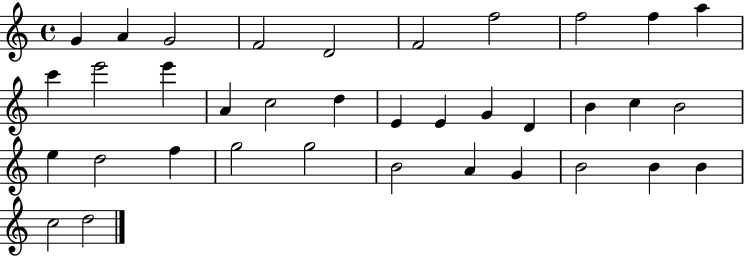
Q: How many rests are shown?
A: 0